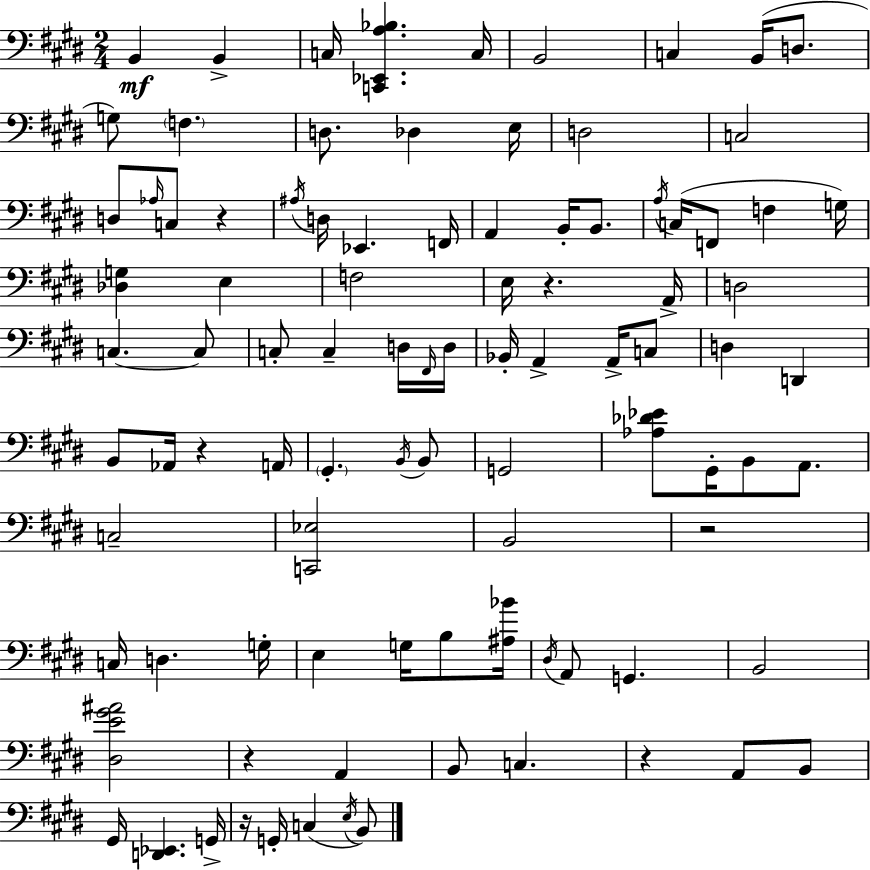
{
  \clef bass
  \numericTimeSignature
  \time 2/4
  \key e \major
  b,4\mf b,4-> | c16 <c, ees, a bes>4. c16 | b,2 | c4 b,16( d8. | \break g8) \parenthesize f4. | d8. des4 e16 | d2 | c2 | \break d8 \grace { aes16 } c8 r4 | \acciaccatura { ais16 } d16 ees,4. f,16 | a,4 b,16-. b,8. | \acciaccatura { a16 } c16( f,8 f4 g16) | \break <des g>4 e4 | f2 | e16 r4. a,16-> | d2 | \break c4.~ c8 | c8-. c4-- d16 \grace { fis,16 } d16 | bes,16-. a,4-> a,16-> c8 | d4 d,4 | \break b,8 aes,16 r4 a,16 | \parenthesize gis,4.-. \acciaccatura { b,16 } b,8 | g,2 | <aes des' ees'>8 gis,16-. b,8 a,8. | \break c2-- | <c, ees>2 | b,2 | r2 | \break c16 d4. g16-. | e4 g16 b8 <ais bes'>16 | \acciaccatura { dis16 } a,8 g,4. | b,2 | \break <dis e' gis' ais'>2 | r4 a,4 | b,8 c4. | r4 a,8 b,8 | \break gis,16 <d, ees,>4. g,16-> | r16 g,16-. c4( \acciaccatura { e16 } b,8) | \bar "|."
}